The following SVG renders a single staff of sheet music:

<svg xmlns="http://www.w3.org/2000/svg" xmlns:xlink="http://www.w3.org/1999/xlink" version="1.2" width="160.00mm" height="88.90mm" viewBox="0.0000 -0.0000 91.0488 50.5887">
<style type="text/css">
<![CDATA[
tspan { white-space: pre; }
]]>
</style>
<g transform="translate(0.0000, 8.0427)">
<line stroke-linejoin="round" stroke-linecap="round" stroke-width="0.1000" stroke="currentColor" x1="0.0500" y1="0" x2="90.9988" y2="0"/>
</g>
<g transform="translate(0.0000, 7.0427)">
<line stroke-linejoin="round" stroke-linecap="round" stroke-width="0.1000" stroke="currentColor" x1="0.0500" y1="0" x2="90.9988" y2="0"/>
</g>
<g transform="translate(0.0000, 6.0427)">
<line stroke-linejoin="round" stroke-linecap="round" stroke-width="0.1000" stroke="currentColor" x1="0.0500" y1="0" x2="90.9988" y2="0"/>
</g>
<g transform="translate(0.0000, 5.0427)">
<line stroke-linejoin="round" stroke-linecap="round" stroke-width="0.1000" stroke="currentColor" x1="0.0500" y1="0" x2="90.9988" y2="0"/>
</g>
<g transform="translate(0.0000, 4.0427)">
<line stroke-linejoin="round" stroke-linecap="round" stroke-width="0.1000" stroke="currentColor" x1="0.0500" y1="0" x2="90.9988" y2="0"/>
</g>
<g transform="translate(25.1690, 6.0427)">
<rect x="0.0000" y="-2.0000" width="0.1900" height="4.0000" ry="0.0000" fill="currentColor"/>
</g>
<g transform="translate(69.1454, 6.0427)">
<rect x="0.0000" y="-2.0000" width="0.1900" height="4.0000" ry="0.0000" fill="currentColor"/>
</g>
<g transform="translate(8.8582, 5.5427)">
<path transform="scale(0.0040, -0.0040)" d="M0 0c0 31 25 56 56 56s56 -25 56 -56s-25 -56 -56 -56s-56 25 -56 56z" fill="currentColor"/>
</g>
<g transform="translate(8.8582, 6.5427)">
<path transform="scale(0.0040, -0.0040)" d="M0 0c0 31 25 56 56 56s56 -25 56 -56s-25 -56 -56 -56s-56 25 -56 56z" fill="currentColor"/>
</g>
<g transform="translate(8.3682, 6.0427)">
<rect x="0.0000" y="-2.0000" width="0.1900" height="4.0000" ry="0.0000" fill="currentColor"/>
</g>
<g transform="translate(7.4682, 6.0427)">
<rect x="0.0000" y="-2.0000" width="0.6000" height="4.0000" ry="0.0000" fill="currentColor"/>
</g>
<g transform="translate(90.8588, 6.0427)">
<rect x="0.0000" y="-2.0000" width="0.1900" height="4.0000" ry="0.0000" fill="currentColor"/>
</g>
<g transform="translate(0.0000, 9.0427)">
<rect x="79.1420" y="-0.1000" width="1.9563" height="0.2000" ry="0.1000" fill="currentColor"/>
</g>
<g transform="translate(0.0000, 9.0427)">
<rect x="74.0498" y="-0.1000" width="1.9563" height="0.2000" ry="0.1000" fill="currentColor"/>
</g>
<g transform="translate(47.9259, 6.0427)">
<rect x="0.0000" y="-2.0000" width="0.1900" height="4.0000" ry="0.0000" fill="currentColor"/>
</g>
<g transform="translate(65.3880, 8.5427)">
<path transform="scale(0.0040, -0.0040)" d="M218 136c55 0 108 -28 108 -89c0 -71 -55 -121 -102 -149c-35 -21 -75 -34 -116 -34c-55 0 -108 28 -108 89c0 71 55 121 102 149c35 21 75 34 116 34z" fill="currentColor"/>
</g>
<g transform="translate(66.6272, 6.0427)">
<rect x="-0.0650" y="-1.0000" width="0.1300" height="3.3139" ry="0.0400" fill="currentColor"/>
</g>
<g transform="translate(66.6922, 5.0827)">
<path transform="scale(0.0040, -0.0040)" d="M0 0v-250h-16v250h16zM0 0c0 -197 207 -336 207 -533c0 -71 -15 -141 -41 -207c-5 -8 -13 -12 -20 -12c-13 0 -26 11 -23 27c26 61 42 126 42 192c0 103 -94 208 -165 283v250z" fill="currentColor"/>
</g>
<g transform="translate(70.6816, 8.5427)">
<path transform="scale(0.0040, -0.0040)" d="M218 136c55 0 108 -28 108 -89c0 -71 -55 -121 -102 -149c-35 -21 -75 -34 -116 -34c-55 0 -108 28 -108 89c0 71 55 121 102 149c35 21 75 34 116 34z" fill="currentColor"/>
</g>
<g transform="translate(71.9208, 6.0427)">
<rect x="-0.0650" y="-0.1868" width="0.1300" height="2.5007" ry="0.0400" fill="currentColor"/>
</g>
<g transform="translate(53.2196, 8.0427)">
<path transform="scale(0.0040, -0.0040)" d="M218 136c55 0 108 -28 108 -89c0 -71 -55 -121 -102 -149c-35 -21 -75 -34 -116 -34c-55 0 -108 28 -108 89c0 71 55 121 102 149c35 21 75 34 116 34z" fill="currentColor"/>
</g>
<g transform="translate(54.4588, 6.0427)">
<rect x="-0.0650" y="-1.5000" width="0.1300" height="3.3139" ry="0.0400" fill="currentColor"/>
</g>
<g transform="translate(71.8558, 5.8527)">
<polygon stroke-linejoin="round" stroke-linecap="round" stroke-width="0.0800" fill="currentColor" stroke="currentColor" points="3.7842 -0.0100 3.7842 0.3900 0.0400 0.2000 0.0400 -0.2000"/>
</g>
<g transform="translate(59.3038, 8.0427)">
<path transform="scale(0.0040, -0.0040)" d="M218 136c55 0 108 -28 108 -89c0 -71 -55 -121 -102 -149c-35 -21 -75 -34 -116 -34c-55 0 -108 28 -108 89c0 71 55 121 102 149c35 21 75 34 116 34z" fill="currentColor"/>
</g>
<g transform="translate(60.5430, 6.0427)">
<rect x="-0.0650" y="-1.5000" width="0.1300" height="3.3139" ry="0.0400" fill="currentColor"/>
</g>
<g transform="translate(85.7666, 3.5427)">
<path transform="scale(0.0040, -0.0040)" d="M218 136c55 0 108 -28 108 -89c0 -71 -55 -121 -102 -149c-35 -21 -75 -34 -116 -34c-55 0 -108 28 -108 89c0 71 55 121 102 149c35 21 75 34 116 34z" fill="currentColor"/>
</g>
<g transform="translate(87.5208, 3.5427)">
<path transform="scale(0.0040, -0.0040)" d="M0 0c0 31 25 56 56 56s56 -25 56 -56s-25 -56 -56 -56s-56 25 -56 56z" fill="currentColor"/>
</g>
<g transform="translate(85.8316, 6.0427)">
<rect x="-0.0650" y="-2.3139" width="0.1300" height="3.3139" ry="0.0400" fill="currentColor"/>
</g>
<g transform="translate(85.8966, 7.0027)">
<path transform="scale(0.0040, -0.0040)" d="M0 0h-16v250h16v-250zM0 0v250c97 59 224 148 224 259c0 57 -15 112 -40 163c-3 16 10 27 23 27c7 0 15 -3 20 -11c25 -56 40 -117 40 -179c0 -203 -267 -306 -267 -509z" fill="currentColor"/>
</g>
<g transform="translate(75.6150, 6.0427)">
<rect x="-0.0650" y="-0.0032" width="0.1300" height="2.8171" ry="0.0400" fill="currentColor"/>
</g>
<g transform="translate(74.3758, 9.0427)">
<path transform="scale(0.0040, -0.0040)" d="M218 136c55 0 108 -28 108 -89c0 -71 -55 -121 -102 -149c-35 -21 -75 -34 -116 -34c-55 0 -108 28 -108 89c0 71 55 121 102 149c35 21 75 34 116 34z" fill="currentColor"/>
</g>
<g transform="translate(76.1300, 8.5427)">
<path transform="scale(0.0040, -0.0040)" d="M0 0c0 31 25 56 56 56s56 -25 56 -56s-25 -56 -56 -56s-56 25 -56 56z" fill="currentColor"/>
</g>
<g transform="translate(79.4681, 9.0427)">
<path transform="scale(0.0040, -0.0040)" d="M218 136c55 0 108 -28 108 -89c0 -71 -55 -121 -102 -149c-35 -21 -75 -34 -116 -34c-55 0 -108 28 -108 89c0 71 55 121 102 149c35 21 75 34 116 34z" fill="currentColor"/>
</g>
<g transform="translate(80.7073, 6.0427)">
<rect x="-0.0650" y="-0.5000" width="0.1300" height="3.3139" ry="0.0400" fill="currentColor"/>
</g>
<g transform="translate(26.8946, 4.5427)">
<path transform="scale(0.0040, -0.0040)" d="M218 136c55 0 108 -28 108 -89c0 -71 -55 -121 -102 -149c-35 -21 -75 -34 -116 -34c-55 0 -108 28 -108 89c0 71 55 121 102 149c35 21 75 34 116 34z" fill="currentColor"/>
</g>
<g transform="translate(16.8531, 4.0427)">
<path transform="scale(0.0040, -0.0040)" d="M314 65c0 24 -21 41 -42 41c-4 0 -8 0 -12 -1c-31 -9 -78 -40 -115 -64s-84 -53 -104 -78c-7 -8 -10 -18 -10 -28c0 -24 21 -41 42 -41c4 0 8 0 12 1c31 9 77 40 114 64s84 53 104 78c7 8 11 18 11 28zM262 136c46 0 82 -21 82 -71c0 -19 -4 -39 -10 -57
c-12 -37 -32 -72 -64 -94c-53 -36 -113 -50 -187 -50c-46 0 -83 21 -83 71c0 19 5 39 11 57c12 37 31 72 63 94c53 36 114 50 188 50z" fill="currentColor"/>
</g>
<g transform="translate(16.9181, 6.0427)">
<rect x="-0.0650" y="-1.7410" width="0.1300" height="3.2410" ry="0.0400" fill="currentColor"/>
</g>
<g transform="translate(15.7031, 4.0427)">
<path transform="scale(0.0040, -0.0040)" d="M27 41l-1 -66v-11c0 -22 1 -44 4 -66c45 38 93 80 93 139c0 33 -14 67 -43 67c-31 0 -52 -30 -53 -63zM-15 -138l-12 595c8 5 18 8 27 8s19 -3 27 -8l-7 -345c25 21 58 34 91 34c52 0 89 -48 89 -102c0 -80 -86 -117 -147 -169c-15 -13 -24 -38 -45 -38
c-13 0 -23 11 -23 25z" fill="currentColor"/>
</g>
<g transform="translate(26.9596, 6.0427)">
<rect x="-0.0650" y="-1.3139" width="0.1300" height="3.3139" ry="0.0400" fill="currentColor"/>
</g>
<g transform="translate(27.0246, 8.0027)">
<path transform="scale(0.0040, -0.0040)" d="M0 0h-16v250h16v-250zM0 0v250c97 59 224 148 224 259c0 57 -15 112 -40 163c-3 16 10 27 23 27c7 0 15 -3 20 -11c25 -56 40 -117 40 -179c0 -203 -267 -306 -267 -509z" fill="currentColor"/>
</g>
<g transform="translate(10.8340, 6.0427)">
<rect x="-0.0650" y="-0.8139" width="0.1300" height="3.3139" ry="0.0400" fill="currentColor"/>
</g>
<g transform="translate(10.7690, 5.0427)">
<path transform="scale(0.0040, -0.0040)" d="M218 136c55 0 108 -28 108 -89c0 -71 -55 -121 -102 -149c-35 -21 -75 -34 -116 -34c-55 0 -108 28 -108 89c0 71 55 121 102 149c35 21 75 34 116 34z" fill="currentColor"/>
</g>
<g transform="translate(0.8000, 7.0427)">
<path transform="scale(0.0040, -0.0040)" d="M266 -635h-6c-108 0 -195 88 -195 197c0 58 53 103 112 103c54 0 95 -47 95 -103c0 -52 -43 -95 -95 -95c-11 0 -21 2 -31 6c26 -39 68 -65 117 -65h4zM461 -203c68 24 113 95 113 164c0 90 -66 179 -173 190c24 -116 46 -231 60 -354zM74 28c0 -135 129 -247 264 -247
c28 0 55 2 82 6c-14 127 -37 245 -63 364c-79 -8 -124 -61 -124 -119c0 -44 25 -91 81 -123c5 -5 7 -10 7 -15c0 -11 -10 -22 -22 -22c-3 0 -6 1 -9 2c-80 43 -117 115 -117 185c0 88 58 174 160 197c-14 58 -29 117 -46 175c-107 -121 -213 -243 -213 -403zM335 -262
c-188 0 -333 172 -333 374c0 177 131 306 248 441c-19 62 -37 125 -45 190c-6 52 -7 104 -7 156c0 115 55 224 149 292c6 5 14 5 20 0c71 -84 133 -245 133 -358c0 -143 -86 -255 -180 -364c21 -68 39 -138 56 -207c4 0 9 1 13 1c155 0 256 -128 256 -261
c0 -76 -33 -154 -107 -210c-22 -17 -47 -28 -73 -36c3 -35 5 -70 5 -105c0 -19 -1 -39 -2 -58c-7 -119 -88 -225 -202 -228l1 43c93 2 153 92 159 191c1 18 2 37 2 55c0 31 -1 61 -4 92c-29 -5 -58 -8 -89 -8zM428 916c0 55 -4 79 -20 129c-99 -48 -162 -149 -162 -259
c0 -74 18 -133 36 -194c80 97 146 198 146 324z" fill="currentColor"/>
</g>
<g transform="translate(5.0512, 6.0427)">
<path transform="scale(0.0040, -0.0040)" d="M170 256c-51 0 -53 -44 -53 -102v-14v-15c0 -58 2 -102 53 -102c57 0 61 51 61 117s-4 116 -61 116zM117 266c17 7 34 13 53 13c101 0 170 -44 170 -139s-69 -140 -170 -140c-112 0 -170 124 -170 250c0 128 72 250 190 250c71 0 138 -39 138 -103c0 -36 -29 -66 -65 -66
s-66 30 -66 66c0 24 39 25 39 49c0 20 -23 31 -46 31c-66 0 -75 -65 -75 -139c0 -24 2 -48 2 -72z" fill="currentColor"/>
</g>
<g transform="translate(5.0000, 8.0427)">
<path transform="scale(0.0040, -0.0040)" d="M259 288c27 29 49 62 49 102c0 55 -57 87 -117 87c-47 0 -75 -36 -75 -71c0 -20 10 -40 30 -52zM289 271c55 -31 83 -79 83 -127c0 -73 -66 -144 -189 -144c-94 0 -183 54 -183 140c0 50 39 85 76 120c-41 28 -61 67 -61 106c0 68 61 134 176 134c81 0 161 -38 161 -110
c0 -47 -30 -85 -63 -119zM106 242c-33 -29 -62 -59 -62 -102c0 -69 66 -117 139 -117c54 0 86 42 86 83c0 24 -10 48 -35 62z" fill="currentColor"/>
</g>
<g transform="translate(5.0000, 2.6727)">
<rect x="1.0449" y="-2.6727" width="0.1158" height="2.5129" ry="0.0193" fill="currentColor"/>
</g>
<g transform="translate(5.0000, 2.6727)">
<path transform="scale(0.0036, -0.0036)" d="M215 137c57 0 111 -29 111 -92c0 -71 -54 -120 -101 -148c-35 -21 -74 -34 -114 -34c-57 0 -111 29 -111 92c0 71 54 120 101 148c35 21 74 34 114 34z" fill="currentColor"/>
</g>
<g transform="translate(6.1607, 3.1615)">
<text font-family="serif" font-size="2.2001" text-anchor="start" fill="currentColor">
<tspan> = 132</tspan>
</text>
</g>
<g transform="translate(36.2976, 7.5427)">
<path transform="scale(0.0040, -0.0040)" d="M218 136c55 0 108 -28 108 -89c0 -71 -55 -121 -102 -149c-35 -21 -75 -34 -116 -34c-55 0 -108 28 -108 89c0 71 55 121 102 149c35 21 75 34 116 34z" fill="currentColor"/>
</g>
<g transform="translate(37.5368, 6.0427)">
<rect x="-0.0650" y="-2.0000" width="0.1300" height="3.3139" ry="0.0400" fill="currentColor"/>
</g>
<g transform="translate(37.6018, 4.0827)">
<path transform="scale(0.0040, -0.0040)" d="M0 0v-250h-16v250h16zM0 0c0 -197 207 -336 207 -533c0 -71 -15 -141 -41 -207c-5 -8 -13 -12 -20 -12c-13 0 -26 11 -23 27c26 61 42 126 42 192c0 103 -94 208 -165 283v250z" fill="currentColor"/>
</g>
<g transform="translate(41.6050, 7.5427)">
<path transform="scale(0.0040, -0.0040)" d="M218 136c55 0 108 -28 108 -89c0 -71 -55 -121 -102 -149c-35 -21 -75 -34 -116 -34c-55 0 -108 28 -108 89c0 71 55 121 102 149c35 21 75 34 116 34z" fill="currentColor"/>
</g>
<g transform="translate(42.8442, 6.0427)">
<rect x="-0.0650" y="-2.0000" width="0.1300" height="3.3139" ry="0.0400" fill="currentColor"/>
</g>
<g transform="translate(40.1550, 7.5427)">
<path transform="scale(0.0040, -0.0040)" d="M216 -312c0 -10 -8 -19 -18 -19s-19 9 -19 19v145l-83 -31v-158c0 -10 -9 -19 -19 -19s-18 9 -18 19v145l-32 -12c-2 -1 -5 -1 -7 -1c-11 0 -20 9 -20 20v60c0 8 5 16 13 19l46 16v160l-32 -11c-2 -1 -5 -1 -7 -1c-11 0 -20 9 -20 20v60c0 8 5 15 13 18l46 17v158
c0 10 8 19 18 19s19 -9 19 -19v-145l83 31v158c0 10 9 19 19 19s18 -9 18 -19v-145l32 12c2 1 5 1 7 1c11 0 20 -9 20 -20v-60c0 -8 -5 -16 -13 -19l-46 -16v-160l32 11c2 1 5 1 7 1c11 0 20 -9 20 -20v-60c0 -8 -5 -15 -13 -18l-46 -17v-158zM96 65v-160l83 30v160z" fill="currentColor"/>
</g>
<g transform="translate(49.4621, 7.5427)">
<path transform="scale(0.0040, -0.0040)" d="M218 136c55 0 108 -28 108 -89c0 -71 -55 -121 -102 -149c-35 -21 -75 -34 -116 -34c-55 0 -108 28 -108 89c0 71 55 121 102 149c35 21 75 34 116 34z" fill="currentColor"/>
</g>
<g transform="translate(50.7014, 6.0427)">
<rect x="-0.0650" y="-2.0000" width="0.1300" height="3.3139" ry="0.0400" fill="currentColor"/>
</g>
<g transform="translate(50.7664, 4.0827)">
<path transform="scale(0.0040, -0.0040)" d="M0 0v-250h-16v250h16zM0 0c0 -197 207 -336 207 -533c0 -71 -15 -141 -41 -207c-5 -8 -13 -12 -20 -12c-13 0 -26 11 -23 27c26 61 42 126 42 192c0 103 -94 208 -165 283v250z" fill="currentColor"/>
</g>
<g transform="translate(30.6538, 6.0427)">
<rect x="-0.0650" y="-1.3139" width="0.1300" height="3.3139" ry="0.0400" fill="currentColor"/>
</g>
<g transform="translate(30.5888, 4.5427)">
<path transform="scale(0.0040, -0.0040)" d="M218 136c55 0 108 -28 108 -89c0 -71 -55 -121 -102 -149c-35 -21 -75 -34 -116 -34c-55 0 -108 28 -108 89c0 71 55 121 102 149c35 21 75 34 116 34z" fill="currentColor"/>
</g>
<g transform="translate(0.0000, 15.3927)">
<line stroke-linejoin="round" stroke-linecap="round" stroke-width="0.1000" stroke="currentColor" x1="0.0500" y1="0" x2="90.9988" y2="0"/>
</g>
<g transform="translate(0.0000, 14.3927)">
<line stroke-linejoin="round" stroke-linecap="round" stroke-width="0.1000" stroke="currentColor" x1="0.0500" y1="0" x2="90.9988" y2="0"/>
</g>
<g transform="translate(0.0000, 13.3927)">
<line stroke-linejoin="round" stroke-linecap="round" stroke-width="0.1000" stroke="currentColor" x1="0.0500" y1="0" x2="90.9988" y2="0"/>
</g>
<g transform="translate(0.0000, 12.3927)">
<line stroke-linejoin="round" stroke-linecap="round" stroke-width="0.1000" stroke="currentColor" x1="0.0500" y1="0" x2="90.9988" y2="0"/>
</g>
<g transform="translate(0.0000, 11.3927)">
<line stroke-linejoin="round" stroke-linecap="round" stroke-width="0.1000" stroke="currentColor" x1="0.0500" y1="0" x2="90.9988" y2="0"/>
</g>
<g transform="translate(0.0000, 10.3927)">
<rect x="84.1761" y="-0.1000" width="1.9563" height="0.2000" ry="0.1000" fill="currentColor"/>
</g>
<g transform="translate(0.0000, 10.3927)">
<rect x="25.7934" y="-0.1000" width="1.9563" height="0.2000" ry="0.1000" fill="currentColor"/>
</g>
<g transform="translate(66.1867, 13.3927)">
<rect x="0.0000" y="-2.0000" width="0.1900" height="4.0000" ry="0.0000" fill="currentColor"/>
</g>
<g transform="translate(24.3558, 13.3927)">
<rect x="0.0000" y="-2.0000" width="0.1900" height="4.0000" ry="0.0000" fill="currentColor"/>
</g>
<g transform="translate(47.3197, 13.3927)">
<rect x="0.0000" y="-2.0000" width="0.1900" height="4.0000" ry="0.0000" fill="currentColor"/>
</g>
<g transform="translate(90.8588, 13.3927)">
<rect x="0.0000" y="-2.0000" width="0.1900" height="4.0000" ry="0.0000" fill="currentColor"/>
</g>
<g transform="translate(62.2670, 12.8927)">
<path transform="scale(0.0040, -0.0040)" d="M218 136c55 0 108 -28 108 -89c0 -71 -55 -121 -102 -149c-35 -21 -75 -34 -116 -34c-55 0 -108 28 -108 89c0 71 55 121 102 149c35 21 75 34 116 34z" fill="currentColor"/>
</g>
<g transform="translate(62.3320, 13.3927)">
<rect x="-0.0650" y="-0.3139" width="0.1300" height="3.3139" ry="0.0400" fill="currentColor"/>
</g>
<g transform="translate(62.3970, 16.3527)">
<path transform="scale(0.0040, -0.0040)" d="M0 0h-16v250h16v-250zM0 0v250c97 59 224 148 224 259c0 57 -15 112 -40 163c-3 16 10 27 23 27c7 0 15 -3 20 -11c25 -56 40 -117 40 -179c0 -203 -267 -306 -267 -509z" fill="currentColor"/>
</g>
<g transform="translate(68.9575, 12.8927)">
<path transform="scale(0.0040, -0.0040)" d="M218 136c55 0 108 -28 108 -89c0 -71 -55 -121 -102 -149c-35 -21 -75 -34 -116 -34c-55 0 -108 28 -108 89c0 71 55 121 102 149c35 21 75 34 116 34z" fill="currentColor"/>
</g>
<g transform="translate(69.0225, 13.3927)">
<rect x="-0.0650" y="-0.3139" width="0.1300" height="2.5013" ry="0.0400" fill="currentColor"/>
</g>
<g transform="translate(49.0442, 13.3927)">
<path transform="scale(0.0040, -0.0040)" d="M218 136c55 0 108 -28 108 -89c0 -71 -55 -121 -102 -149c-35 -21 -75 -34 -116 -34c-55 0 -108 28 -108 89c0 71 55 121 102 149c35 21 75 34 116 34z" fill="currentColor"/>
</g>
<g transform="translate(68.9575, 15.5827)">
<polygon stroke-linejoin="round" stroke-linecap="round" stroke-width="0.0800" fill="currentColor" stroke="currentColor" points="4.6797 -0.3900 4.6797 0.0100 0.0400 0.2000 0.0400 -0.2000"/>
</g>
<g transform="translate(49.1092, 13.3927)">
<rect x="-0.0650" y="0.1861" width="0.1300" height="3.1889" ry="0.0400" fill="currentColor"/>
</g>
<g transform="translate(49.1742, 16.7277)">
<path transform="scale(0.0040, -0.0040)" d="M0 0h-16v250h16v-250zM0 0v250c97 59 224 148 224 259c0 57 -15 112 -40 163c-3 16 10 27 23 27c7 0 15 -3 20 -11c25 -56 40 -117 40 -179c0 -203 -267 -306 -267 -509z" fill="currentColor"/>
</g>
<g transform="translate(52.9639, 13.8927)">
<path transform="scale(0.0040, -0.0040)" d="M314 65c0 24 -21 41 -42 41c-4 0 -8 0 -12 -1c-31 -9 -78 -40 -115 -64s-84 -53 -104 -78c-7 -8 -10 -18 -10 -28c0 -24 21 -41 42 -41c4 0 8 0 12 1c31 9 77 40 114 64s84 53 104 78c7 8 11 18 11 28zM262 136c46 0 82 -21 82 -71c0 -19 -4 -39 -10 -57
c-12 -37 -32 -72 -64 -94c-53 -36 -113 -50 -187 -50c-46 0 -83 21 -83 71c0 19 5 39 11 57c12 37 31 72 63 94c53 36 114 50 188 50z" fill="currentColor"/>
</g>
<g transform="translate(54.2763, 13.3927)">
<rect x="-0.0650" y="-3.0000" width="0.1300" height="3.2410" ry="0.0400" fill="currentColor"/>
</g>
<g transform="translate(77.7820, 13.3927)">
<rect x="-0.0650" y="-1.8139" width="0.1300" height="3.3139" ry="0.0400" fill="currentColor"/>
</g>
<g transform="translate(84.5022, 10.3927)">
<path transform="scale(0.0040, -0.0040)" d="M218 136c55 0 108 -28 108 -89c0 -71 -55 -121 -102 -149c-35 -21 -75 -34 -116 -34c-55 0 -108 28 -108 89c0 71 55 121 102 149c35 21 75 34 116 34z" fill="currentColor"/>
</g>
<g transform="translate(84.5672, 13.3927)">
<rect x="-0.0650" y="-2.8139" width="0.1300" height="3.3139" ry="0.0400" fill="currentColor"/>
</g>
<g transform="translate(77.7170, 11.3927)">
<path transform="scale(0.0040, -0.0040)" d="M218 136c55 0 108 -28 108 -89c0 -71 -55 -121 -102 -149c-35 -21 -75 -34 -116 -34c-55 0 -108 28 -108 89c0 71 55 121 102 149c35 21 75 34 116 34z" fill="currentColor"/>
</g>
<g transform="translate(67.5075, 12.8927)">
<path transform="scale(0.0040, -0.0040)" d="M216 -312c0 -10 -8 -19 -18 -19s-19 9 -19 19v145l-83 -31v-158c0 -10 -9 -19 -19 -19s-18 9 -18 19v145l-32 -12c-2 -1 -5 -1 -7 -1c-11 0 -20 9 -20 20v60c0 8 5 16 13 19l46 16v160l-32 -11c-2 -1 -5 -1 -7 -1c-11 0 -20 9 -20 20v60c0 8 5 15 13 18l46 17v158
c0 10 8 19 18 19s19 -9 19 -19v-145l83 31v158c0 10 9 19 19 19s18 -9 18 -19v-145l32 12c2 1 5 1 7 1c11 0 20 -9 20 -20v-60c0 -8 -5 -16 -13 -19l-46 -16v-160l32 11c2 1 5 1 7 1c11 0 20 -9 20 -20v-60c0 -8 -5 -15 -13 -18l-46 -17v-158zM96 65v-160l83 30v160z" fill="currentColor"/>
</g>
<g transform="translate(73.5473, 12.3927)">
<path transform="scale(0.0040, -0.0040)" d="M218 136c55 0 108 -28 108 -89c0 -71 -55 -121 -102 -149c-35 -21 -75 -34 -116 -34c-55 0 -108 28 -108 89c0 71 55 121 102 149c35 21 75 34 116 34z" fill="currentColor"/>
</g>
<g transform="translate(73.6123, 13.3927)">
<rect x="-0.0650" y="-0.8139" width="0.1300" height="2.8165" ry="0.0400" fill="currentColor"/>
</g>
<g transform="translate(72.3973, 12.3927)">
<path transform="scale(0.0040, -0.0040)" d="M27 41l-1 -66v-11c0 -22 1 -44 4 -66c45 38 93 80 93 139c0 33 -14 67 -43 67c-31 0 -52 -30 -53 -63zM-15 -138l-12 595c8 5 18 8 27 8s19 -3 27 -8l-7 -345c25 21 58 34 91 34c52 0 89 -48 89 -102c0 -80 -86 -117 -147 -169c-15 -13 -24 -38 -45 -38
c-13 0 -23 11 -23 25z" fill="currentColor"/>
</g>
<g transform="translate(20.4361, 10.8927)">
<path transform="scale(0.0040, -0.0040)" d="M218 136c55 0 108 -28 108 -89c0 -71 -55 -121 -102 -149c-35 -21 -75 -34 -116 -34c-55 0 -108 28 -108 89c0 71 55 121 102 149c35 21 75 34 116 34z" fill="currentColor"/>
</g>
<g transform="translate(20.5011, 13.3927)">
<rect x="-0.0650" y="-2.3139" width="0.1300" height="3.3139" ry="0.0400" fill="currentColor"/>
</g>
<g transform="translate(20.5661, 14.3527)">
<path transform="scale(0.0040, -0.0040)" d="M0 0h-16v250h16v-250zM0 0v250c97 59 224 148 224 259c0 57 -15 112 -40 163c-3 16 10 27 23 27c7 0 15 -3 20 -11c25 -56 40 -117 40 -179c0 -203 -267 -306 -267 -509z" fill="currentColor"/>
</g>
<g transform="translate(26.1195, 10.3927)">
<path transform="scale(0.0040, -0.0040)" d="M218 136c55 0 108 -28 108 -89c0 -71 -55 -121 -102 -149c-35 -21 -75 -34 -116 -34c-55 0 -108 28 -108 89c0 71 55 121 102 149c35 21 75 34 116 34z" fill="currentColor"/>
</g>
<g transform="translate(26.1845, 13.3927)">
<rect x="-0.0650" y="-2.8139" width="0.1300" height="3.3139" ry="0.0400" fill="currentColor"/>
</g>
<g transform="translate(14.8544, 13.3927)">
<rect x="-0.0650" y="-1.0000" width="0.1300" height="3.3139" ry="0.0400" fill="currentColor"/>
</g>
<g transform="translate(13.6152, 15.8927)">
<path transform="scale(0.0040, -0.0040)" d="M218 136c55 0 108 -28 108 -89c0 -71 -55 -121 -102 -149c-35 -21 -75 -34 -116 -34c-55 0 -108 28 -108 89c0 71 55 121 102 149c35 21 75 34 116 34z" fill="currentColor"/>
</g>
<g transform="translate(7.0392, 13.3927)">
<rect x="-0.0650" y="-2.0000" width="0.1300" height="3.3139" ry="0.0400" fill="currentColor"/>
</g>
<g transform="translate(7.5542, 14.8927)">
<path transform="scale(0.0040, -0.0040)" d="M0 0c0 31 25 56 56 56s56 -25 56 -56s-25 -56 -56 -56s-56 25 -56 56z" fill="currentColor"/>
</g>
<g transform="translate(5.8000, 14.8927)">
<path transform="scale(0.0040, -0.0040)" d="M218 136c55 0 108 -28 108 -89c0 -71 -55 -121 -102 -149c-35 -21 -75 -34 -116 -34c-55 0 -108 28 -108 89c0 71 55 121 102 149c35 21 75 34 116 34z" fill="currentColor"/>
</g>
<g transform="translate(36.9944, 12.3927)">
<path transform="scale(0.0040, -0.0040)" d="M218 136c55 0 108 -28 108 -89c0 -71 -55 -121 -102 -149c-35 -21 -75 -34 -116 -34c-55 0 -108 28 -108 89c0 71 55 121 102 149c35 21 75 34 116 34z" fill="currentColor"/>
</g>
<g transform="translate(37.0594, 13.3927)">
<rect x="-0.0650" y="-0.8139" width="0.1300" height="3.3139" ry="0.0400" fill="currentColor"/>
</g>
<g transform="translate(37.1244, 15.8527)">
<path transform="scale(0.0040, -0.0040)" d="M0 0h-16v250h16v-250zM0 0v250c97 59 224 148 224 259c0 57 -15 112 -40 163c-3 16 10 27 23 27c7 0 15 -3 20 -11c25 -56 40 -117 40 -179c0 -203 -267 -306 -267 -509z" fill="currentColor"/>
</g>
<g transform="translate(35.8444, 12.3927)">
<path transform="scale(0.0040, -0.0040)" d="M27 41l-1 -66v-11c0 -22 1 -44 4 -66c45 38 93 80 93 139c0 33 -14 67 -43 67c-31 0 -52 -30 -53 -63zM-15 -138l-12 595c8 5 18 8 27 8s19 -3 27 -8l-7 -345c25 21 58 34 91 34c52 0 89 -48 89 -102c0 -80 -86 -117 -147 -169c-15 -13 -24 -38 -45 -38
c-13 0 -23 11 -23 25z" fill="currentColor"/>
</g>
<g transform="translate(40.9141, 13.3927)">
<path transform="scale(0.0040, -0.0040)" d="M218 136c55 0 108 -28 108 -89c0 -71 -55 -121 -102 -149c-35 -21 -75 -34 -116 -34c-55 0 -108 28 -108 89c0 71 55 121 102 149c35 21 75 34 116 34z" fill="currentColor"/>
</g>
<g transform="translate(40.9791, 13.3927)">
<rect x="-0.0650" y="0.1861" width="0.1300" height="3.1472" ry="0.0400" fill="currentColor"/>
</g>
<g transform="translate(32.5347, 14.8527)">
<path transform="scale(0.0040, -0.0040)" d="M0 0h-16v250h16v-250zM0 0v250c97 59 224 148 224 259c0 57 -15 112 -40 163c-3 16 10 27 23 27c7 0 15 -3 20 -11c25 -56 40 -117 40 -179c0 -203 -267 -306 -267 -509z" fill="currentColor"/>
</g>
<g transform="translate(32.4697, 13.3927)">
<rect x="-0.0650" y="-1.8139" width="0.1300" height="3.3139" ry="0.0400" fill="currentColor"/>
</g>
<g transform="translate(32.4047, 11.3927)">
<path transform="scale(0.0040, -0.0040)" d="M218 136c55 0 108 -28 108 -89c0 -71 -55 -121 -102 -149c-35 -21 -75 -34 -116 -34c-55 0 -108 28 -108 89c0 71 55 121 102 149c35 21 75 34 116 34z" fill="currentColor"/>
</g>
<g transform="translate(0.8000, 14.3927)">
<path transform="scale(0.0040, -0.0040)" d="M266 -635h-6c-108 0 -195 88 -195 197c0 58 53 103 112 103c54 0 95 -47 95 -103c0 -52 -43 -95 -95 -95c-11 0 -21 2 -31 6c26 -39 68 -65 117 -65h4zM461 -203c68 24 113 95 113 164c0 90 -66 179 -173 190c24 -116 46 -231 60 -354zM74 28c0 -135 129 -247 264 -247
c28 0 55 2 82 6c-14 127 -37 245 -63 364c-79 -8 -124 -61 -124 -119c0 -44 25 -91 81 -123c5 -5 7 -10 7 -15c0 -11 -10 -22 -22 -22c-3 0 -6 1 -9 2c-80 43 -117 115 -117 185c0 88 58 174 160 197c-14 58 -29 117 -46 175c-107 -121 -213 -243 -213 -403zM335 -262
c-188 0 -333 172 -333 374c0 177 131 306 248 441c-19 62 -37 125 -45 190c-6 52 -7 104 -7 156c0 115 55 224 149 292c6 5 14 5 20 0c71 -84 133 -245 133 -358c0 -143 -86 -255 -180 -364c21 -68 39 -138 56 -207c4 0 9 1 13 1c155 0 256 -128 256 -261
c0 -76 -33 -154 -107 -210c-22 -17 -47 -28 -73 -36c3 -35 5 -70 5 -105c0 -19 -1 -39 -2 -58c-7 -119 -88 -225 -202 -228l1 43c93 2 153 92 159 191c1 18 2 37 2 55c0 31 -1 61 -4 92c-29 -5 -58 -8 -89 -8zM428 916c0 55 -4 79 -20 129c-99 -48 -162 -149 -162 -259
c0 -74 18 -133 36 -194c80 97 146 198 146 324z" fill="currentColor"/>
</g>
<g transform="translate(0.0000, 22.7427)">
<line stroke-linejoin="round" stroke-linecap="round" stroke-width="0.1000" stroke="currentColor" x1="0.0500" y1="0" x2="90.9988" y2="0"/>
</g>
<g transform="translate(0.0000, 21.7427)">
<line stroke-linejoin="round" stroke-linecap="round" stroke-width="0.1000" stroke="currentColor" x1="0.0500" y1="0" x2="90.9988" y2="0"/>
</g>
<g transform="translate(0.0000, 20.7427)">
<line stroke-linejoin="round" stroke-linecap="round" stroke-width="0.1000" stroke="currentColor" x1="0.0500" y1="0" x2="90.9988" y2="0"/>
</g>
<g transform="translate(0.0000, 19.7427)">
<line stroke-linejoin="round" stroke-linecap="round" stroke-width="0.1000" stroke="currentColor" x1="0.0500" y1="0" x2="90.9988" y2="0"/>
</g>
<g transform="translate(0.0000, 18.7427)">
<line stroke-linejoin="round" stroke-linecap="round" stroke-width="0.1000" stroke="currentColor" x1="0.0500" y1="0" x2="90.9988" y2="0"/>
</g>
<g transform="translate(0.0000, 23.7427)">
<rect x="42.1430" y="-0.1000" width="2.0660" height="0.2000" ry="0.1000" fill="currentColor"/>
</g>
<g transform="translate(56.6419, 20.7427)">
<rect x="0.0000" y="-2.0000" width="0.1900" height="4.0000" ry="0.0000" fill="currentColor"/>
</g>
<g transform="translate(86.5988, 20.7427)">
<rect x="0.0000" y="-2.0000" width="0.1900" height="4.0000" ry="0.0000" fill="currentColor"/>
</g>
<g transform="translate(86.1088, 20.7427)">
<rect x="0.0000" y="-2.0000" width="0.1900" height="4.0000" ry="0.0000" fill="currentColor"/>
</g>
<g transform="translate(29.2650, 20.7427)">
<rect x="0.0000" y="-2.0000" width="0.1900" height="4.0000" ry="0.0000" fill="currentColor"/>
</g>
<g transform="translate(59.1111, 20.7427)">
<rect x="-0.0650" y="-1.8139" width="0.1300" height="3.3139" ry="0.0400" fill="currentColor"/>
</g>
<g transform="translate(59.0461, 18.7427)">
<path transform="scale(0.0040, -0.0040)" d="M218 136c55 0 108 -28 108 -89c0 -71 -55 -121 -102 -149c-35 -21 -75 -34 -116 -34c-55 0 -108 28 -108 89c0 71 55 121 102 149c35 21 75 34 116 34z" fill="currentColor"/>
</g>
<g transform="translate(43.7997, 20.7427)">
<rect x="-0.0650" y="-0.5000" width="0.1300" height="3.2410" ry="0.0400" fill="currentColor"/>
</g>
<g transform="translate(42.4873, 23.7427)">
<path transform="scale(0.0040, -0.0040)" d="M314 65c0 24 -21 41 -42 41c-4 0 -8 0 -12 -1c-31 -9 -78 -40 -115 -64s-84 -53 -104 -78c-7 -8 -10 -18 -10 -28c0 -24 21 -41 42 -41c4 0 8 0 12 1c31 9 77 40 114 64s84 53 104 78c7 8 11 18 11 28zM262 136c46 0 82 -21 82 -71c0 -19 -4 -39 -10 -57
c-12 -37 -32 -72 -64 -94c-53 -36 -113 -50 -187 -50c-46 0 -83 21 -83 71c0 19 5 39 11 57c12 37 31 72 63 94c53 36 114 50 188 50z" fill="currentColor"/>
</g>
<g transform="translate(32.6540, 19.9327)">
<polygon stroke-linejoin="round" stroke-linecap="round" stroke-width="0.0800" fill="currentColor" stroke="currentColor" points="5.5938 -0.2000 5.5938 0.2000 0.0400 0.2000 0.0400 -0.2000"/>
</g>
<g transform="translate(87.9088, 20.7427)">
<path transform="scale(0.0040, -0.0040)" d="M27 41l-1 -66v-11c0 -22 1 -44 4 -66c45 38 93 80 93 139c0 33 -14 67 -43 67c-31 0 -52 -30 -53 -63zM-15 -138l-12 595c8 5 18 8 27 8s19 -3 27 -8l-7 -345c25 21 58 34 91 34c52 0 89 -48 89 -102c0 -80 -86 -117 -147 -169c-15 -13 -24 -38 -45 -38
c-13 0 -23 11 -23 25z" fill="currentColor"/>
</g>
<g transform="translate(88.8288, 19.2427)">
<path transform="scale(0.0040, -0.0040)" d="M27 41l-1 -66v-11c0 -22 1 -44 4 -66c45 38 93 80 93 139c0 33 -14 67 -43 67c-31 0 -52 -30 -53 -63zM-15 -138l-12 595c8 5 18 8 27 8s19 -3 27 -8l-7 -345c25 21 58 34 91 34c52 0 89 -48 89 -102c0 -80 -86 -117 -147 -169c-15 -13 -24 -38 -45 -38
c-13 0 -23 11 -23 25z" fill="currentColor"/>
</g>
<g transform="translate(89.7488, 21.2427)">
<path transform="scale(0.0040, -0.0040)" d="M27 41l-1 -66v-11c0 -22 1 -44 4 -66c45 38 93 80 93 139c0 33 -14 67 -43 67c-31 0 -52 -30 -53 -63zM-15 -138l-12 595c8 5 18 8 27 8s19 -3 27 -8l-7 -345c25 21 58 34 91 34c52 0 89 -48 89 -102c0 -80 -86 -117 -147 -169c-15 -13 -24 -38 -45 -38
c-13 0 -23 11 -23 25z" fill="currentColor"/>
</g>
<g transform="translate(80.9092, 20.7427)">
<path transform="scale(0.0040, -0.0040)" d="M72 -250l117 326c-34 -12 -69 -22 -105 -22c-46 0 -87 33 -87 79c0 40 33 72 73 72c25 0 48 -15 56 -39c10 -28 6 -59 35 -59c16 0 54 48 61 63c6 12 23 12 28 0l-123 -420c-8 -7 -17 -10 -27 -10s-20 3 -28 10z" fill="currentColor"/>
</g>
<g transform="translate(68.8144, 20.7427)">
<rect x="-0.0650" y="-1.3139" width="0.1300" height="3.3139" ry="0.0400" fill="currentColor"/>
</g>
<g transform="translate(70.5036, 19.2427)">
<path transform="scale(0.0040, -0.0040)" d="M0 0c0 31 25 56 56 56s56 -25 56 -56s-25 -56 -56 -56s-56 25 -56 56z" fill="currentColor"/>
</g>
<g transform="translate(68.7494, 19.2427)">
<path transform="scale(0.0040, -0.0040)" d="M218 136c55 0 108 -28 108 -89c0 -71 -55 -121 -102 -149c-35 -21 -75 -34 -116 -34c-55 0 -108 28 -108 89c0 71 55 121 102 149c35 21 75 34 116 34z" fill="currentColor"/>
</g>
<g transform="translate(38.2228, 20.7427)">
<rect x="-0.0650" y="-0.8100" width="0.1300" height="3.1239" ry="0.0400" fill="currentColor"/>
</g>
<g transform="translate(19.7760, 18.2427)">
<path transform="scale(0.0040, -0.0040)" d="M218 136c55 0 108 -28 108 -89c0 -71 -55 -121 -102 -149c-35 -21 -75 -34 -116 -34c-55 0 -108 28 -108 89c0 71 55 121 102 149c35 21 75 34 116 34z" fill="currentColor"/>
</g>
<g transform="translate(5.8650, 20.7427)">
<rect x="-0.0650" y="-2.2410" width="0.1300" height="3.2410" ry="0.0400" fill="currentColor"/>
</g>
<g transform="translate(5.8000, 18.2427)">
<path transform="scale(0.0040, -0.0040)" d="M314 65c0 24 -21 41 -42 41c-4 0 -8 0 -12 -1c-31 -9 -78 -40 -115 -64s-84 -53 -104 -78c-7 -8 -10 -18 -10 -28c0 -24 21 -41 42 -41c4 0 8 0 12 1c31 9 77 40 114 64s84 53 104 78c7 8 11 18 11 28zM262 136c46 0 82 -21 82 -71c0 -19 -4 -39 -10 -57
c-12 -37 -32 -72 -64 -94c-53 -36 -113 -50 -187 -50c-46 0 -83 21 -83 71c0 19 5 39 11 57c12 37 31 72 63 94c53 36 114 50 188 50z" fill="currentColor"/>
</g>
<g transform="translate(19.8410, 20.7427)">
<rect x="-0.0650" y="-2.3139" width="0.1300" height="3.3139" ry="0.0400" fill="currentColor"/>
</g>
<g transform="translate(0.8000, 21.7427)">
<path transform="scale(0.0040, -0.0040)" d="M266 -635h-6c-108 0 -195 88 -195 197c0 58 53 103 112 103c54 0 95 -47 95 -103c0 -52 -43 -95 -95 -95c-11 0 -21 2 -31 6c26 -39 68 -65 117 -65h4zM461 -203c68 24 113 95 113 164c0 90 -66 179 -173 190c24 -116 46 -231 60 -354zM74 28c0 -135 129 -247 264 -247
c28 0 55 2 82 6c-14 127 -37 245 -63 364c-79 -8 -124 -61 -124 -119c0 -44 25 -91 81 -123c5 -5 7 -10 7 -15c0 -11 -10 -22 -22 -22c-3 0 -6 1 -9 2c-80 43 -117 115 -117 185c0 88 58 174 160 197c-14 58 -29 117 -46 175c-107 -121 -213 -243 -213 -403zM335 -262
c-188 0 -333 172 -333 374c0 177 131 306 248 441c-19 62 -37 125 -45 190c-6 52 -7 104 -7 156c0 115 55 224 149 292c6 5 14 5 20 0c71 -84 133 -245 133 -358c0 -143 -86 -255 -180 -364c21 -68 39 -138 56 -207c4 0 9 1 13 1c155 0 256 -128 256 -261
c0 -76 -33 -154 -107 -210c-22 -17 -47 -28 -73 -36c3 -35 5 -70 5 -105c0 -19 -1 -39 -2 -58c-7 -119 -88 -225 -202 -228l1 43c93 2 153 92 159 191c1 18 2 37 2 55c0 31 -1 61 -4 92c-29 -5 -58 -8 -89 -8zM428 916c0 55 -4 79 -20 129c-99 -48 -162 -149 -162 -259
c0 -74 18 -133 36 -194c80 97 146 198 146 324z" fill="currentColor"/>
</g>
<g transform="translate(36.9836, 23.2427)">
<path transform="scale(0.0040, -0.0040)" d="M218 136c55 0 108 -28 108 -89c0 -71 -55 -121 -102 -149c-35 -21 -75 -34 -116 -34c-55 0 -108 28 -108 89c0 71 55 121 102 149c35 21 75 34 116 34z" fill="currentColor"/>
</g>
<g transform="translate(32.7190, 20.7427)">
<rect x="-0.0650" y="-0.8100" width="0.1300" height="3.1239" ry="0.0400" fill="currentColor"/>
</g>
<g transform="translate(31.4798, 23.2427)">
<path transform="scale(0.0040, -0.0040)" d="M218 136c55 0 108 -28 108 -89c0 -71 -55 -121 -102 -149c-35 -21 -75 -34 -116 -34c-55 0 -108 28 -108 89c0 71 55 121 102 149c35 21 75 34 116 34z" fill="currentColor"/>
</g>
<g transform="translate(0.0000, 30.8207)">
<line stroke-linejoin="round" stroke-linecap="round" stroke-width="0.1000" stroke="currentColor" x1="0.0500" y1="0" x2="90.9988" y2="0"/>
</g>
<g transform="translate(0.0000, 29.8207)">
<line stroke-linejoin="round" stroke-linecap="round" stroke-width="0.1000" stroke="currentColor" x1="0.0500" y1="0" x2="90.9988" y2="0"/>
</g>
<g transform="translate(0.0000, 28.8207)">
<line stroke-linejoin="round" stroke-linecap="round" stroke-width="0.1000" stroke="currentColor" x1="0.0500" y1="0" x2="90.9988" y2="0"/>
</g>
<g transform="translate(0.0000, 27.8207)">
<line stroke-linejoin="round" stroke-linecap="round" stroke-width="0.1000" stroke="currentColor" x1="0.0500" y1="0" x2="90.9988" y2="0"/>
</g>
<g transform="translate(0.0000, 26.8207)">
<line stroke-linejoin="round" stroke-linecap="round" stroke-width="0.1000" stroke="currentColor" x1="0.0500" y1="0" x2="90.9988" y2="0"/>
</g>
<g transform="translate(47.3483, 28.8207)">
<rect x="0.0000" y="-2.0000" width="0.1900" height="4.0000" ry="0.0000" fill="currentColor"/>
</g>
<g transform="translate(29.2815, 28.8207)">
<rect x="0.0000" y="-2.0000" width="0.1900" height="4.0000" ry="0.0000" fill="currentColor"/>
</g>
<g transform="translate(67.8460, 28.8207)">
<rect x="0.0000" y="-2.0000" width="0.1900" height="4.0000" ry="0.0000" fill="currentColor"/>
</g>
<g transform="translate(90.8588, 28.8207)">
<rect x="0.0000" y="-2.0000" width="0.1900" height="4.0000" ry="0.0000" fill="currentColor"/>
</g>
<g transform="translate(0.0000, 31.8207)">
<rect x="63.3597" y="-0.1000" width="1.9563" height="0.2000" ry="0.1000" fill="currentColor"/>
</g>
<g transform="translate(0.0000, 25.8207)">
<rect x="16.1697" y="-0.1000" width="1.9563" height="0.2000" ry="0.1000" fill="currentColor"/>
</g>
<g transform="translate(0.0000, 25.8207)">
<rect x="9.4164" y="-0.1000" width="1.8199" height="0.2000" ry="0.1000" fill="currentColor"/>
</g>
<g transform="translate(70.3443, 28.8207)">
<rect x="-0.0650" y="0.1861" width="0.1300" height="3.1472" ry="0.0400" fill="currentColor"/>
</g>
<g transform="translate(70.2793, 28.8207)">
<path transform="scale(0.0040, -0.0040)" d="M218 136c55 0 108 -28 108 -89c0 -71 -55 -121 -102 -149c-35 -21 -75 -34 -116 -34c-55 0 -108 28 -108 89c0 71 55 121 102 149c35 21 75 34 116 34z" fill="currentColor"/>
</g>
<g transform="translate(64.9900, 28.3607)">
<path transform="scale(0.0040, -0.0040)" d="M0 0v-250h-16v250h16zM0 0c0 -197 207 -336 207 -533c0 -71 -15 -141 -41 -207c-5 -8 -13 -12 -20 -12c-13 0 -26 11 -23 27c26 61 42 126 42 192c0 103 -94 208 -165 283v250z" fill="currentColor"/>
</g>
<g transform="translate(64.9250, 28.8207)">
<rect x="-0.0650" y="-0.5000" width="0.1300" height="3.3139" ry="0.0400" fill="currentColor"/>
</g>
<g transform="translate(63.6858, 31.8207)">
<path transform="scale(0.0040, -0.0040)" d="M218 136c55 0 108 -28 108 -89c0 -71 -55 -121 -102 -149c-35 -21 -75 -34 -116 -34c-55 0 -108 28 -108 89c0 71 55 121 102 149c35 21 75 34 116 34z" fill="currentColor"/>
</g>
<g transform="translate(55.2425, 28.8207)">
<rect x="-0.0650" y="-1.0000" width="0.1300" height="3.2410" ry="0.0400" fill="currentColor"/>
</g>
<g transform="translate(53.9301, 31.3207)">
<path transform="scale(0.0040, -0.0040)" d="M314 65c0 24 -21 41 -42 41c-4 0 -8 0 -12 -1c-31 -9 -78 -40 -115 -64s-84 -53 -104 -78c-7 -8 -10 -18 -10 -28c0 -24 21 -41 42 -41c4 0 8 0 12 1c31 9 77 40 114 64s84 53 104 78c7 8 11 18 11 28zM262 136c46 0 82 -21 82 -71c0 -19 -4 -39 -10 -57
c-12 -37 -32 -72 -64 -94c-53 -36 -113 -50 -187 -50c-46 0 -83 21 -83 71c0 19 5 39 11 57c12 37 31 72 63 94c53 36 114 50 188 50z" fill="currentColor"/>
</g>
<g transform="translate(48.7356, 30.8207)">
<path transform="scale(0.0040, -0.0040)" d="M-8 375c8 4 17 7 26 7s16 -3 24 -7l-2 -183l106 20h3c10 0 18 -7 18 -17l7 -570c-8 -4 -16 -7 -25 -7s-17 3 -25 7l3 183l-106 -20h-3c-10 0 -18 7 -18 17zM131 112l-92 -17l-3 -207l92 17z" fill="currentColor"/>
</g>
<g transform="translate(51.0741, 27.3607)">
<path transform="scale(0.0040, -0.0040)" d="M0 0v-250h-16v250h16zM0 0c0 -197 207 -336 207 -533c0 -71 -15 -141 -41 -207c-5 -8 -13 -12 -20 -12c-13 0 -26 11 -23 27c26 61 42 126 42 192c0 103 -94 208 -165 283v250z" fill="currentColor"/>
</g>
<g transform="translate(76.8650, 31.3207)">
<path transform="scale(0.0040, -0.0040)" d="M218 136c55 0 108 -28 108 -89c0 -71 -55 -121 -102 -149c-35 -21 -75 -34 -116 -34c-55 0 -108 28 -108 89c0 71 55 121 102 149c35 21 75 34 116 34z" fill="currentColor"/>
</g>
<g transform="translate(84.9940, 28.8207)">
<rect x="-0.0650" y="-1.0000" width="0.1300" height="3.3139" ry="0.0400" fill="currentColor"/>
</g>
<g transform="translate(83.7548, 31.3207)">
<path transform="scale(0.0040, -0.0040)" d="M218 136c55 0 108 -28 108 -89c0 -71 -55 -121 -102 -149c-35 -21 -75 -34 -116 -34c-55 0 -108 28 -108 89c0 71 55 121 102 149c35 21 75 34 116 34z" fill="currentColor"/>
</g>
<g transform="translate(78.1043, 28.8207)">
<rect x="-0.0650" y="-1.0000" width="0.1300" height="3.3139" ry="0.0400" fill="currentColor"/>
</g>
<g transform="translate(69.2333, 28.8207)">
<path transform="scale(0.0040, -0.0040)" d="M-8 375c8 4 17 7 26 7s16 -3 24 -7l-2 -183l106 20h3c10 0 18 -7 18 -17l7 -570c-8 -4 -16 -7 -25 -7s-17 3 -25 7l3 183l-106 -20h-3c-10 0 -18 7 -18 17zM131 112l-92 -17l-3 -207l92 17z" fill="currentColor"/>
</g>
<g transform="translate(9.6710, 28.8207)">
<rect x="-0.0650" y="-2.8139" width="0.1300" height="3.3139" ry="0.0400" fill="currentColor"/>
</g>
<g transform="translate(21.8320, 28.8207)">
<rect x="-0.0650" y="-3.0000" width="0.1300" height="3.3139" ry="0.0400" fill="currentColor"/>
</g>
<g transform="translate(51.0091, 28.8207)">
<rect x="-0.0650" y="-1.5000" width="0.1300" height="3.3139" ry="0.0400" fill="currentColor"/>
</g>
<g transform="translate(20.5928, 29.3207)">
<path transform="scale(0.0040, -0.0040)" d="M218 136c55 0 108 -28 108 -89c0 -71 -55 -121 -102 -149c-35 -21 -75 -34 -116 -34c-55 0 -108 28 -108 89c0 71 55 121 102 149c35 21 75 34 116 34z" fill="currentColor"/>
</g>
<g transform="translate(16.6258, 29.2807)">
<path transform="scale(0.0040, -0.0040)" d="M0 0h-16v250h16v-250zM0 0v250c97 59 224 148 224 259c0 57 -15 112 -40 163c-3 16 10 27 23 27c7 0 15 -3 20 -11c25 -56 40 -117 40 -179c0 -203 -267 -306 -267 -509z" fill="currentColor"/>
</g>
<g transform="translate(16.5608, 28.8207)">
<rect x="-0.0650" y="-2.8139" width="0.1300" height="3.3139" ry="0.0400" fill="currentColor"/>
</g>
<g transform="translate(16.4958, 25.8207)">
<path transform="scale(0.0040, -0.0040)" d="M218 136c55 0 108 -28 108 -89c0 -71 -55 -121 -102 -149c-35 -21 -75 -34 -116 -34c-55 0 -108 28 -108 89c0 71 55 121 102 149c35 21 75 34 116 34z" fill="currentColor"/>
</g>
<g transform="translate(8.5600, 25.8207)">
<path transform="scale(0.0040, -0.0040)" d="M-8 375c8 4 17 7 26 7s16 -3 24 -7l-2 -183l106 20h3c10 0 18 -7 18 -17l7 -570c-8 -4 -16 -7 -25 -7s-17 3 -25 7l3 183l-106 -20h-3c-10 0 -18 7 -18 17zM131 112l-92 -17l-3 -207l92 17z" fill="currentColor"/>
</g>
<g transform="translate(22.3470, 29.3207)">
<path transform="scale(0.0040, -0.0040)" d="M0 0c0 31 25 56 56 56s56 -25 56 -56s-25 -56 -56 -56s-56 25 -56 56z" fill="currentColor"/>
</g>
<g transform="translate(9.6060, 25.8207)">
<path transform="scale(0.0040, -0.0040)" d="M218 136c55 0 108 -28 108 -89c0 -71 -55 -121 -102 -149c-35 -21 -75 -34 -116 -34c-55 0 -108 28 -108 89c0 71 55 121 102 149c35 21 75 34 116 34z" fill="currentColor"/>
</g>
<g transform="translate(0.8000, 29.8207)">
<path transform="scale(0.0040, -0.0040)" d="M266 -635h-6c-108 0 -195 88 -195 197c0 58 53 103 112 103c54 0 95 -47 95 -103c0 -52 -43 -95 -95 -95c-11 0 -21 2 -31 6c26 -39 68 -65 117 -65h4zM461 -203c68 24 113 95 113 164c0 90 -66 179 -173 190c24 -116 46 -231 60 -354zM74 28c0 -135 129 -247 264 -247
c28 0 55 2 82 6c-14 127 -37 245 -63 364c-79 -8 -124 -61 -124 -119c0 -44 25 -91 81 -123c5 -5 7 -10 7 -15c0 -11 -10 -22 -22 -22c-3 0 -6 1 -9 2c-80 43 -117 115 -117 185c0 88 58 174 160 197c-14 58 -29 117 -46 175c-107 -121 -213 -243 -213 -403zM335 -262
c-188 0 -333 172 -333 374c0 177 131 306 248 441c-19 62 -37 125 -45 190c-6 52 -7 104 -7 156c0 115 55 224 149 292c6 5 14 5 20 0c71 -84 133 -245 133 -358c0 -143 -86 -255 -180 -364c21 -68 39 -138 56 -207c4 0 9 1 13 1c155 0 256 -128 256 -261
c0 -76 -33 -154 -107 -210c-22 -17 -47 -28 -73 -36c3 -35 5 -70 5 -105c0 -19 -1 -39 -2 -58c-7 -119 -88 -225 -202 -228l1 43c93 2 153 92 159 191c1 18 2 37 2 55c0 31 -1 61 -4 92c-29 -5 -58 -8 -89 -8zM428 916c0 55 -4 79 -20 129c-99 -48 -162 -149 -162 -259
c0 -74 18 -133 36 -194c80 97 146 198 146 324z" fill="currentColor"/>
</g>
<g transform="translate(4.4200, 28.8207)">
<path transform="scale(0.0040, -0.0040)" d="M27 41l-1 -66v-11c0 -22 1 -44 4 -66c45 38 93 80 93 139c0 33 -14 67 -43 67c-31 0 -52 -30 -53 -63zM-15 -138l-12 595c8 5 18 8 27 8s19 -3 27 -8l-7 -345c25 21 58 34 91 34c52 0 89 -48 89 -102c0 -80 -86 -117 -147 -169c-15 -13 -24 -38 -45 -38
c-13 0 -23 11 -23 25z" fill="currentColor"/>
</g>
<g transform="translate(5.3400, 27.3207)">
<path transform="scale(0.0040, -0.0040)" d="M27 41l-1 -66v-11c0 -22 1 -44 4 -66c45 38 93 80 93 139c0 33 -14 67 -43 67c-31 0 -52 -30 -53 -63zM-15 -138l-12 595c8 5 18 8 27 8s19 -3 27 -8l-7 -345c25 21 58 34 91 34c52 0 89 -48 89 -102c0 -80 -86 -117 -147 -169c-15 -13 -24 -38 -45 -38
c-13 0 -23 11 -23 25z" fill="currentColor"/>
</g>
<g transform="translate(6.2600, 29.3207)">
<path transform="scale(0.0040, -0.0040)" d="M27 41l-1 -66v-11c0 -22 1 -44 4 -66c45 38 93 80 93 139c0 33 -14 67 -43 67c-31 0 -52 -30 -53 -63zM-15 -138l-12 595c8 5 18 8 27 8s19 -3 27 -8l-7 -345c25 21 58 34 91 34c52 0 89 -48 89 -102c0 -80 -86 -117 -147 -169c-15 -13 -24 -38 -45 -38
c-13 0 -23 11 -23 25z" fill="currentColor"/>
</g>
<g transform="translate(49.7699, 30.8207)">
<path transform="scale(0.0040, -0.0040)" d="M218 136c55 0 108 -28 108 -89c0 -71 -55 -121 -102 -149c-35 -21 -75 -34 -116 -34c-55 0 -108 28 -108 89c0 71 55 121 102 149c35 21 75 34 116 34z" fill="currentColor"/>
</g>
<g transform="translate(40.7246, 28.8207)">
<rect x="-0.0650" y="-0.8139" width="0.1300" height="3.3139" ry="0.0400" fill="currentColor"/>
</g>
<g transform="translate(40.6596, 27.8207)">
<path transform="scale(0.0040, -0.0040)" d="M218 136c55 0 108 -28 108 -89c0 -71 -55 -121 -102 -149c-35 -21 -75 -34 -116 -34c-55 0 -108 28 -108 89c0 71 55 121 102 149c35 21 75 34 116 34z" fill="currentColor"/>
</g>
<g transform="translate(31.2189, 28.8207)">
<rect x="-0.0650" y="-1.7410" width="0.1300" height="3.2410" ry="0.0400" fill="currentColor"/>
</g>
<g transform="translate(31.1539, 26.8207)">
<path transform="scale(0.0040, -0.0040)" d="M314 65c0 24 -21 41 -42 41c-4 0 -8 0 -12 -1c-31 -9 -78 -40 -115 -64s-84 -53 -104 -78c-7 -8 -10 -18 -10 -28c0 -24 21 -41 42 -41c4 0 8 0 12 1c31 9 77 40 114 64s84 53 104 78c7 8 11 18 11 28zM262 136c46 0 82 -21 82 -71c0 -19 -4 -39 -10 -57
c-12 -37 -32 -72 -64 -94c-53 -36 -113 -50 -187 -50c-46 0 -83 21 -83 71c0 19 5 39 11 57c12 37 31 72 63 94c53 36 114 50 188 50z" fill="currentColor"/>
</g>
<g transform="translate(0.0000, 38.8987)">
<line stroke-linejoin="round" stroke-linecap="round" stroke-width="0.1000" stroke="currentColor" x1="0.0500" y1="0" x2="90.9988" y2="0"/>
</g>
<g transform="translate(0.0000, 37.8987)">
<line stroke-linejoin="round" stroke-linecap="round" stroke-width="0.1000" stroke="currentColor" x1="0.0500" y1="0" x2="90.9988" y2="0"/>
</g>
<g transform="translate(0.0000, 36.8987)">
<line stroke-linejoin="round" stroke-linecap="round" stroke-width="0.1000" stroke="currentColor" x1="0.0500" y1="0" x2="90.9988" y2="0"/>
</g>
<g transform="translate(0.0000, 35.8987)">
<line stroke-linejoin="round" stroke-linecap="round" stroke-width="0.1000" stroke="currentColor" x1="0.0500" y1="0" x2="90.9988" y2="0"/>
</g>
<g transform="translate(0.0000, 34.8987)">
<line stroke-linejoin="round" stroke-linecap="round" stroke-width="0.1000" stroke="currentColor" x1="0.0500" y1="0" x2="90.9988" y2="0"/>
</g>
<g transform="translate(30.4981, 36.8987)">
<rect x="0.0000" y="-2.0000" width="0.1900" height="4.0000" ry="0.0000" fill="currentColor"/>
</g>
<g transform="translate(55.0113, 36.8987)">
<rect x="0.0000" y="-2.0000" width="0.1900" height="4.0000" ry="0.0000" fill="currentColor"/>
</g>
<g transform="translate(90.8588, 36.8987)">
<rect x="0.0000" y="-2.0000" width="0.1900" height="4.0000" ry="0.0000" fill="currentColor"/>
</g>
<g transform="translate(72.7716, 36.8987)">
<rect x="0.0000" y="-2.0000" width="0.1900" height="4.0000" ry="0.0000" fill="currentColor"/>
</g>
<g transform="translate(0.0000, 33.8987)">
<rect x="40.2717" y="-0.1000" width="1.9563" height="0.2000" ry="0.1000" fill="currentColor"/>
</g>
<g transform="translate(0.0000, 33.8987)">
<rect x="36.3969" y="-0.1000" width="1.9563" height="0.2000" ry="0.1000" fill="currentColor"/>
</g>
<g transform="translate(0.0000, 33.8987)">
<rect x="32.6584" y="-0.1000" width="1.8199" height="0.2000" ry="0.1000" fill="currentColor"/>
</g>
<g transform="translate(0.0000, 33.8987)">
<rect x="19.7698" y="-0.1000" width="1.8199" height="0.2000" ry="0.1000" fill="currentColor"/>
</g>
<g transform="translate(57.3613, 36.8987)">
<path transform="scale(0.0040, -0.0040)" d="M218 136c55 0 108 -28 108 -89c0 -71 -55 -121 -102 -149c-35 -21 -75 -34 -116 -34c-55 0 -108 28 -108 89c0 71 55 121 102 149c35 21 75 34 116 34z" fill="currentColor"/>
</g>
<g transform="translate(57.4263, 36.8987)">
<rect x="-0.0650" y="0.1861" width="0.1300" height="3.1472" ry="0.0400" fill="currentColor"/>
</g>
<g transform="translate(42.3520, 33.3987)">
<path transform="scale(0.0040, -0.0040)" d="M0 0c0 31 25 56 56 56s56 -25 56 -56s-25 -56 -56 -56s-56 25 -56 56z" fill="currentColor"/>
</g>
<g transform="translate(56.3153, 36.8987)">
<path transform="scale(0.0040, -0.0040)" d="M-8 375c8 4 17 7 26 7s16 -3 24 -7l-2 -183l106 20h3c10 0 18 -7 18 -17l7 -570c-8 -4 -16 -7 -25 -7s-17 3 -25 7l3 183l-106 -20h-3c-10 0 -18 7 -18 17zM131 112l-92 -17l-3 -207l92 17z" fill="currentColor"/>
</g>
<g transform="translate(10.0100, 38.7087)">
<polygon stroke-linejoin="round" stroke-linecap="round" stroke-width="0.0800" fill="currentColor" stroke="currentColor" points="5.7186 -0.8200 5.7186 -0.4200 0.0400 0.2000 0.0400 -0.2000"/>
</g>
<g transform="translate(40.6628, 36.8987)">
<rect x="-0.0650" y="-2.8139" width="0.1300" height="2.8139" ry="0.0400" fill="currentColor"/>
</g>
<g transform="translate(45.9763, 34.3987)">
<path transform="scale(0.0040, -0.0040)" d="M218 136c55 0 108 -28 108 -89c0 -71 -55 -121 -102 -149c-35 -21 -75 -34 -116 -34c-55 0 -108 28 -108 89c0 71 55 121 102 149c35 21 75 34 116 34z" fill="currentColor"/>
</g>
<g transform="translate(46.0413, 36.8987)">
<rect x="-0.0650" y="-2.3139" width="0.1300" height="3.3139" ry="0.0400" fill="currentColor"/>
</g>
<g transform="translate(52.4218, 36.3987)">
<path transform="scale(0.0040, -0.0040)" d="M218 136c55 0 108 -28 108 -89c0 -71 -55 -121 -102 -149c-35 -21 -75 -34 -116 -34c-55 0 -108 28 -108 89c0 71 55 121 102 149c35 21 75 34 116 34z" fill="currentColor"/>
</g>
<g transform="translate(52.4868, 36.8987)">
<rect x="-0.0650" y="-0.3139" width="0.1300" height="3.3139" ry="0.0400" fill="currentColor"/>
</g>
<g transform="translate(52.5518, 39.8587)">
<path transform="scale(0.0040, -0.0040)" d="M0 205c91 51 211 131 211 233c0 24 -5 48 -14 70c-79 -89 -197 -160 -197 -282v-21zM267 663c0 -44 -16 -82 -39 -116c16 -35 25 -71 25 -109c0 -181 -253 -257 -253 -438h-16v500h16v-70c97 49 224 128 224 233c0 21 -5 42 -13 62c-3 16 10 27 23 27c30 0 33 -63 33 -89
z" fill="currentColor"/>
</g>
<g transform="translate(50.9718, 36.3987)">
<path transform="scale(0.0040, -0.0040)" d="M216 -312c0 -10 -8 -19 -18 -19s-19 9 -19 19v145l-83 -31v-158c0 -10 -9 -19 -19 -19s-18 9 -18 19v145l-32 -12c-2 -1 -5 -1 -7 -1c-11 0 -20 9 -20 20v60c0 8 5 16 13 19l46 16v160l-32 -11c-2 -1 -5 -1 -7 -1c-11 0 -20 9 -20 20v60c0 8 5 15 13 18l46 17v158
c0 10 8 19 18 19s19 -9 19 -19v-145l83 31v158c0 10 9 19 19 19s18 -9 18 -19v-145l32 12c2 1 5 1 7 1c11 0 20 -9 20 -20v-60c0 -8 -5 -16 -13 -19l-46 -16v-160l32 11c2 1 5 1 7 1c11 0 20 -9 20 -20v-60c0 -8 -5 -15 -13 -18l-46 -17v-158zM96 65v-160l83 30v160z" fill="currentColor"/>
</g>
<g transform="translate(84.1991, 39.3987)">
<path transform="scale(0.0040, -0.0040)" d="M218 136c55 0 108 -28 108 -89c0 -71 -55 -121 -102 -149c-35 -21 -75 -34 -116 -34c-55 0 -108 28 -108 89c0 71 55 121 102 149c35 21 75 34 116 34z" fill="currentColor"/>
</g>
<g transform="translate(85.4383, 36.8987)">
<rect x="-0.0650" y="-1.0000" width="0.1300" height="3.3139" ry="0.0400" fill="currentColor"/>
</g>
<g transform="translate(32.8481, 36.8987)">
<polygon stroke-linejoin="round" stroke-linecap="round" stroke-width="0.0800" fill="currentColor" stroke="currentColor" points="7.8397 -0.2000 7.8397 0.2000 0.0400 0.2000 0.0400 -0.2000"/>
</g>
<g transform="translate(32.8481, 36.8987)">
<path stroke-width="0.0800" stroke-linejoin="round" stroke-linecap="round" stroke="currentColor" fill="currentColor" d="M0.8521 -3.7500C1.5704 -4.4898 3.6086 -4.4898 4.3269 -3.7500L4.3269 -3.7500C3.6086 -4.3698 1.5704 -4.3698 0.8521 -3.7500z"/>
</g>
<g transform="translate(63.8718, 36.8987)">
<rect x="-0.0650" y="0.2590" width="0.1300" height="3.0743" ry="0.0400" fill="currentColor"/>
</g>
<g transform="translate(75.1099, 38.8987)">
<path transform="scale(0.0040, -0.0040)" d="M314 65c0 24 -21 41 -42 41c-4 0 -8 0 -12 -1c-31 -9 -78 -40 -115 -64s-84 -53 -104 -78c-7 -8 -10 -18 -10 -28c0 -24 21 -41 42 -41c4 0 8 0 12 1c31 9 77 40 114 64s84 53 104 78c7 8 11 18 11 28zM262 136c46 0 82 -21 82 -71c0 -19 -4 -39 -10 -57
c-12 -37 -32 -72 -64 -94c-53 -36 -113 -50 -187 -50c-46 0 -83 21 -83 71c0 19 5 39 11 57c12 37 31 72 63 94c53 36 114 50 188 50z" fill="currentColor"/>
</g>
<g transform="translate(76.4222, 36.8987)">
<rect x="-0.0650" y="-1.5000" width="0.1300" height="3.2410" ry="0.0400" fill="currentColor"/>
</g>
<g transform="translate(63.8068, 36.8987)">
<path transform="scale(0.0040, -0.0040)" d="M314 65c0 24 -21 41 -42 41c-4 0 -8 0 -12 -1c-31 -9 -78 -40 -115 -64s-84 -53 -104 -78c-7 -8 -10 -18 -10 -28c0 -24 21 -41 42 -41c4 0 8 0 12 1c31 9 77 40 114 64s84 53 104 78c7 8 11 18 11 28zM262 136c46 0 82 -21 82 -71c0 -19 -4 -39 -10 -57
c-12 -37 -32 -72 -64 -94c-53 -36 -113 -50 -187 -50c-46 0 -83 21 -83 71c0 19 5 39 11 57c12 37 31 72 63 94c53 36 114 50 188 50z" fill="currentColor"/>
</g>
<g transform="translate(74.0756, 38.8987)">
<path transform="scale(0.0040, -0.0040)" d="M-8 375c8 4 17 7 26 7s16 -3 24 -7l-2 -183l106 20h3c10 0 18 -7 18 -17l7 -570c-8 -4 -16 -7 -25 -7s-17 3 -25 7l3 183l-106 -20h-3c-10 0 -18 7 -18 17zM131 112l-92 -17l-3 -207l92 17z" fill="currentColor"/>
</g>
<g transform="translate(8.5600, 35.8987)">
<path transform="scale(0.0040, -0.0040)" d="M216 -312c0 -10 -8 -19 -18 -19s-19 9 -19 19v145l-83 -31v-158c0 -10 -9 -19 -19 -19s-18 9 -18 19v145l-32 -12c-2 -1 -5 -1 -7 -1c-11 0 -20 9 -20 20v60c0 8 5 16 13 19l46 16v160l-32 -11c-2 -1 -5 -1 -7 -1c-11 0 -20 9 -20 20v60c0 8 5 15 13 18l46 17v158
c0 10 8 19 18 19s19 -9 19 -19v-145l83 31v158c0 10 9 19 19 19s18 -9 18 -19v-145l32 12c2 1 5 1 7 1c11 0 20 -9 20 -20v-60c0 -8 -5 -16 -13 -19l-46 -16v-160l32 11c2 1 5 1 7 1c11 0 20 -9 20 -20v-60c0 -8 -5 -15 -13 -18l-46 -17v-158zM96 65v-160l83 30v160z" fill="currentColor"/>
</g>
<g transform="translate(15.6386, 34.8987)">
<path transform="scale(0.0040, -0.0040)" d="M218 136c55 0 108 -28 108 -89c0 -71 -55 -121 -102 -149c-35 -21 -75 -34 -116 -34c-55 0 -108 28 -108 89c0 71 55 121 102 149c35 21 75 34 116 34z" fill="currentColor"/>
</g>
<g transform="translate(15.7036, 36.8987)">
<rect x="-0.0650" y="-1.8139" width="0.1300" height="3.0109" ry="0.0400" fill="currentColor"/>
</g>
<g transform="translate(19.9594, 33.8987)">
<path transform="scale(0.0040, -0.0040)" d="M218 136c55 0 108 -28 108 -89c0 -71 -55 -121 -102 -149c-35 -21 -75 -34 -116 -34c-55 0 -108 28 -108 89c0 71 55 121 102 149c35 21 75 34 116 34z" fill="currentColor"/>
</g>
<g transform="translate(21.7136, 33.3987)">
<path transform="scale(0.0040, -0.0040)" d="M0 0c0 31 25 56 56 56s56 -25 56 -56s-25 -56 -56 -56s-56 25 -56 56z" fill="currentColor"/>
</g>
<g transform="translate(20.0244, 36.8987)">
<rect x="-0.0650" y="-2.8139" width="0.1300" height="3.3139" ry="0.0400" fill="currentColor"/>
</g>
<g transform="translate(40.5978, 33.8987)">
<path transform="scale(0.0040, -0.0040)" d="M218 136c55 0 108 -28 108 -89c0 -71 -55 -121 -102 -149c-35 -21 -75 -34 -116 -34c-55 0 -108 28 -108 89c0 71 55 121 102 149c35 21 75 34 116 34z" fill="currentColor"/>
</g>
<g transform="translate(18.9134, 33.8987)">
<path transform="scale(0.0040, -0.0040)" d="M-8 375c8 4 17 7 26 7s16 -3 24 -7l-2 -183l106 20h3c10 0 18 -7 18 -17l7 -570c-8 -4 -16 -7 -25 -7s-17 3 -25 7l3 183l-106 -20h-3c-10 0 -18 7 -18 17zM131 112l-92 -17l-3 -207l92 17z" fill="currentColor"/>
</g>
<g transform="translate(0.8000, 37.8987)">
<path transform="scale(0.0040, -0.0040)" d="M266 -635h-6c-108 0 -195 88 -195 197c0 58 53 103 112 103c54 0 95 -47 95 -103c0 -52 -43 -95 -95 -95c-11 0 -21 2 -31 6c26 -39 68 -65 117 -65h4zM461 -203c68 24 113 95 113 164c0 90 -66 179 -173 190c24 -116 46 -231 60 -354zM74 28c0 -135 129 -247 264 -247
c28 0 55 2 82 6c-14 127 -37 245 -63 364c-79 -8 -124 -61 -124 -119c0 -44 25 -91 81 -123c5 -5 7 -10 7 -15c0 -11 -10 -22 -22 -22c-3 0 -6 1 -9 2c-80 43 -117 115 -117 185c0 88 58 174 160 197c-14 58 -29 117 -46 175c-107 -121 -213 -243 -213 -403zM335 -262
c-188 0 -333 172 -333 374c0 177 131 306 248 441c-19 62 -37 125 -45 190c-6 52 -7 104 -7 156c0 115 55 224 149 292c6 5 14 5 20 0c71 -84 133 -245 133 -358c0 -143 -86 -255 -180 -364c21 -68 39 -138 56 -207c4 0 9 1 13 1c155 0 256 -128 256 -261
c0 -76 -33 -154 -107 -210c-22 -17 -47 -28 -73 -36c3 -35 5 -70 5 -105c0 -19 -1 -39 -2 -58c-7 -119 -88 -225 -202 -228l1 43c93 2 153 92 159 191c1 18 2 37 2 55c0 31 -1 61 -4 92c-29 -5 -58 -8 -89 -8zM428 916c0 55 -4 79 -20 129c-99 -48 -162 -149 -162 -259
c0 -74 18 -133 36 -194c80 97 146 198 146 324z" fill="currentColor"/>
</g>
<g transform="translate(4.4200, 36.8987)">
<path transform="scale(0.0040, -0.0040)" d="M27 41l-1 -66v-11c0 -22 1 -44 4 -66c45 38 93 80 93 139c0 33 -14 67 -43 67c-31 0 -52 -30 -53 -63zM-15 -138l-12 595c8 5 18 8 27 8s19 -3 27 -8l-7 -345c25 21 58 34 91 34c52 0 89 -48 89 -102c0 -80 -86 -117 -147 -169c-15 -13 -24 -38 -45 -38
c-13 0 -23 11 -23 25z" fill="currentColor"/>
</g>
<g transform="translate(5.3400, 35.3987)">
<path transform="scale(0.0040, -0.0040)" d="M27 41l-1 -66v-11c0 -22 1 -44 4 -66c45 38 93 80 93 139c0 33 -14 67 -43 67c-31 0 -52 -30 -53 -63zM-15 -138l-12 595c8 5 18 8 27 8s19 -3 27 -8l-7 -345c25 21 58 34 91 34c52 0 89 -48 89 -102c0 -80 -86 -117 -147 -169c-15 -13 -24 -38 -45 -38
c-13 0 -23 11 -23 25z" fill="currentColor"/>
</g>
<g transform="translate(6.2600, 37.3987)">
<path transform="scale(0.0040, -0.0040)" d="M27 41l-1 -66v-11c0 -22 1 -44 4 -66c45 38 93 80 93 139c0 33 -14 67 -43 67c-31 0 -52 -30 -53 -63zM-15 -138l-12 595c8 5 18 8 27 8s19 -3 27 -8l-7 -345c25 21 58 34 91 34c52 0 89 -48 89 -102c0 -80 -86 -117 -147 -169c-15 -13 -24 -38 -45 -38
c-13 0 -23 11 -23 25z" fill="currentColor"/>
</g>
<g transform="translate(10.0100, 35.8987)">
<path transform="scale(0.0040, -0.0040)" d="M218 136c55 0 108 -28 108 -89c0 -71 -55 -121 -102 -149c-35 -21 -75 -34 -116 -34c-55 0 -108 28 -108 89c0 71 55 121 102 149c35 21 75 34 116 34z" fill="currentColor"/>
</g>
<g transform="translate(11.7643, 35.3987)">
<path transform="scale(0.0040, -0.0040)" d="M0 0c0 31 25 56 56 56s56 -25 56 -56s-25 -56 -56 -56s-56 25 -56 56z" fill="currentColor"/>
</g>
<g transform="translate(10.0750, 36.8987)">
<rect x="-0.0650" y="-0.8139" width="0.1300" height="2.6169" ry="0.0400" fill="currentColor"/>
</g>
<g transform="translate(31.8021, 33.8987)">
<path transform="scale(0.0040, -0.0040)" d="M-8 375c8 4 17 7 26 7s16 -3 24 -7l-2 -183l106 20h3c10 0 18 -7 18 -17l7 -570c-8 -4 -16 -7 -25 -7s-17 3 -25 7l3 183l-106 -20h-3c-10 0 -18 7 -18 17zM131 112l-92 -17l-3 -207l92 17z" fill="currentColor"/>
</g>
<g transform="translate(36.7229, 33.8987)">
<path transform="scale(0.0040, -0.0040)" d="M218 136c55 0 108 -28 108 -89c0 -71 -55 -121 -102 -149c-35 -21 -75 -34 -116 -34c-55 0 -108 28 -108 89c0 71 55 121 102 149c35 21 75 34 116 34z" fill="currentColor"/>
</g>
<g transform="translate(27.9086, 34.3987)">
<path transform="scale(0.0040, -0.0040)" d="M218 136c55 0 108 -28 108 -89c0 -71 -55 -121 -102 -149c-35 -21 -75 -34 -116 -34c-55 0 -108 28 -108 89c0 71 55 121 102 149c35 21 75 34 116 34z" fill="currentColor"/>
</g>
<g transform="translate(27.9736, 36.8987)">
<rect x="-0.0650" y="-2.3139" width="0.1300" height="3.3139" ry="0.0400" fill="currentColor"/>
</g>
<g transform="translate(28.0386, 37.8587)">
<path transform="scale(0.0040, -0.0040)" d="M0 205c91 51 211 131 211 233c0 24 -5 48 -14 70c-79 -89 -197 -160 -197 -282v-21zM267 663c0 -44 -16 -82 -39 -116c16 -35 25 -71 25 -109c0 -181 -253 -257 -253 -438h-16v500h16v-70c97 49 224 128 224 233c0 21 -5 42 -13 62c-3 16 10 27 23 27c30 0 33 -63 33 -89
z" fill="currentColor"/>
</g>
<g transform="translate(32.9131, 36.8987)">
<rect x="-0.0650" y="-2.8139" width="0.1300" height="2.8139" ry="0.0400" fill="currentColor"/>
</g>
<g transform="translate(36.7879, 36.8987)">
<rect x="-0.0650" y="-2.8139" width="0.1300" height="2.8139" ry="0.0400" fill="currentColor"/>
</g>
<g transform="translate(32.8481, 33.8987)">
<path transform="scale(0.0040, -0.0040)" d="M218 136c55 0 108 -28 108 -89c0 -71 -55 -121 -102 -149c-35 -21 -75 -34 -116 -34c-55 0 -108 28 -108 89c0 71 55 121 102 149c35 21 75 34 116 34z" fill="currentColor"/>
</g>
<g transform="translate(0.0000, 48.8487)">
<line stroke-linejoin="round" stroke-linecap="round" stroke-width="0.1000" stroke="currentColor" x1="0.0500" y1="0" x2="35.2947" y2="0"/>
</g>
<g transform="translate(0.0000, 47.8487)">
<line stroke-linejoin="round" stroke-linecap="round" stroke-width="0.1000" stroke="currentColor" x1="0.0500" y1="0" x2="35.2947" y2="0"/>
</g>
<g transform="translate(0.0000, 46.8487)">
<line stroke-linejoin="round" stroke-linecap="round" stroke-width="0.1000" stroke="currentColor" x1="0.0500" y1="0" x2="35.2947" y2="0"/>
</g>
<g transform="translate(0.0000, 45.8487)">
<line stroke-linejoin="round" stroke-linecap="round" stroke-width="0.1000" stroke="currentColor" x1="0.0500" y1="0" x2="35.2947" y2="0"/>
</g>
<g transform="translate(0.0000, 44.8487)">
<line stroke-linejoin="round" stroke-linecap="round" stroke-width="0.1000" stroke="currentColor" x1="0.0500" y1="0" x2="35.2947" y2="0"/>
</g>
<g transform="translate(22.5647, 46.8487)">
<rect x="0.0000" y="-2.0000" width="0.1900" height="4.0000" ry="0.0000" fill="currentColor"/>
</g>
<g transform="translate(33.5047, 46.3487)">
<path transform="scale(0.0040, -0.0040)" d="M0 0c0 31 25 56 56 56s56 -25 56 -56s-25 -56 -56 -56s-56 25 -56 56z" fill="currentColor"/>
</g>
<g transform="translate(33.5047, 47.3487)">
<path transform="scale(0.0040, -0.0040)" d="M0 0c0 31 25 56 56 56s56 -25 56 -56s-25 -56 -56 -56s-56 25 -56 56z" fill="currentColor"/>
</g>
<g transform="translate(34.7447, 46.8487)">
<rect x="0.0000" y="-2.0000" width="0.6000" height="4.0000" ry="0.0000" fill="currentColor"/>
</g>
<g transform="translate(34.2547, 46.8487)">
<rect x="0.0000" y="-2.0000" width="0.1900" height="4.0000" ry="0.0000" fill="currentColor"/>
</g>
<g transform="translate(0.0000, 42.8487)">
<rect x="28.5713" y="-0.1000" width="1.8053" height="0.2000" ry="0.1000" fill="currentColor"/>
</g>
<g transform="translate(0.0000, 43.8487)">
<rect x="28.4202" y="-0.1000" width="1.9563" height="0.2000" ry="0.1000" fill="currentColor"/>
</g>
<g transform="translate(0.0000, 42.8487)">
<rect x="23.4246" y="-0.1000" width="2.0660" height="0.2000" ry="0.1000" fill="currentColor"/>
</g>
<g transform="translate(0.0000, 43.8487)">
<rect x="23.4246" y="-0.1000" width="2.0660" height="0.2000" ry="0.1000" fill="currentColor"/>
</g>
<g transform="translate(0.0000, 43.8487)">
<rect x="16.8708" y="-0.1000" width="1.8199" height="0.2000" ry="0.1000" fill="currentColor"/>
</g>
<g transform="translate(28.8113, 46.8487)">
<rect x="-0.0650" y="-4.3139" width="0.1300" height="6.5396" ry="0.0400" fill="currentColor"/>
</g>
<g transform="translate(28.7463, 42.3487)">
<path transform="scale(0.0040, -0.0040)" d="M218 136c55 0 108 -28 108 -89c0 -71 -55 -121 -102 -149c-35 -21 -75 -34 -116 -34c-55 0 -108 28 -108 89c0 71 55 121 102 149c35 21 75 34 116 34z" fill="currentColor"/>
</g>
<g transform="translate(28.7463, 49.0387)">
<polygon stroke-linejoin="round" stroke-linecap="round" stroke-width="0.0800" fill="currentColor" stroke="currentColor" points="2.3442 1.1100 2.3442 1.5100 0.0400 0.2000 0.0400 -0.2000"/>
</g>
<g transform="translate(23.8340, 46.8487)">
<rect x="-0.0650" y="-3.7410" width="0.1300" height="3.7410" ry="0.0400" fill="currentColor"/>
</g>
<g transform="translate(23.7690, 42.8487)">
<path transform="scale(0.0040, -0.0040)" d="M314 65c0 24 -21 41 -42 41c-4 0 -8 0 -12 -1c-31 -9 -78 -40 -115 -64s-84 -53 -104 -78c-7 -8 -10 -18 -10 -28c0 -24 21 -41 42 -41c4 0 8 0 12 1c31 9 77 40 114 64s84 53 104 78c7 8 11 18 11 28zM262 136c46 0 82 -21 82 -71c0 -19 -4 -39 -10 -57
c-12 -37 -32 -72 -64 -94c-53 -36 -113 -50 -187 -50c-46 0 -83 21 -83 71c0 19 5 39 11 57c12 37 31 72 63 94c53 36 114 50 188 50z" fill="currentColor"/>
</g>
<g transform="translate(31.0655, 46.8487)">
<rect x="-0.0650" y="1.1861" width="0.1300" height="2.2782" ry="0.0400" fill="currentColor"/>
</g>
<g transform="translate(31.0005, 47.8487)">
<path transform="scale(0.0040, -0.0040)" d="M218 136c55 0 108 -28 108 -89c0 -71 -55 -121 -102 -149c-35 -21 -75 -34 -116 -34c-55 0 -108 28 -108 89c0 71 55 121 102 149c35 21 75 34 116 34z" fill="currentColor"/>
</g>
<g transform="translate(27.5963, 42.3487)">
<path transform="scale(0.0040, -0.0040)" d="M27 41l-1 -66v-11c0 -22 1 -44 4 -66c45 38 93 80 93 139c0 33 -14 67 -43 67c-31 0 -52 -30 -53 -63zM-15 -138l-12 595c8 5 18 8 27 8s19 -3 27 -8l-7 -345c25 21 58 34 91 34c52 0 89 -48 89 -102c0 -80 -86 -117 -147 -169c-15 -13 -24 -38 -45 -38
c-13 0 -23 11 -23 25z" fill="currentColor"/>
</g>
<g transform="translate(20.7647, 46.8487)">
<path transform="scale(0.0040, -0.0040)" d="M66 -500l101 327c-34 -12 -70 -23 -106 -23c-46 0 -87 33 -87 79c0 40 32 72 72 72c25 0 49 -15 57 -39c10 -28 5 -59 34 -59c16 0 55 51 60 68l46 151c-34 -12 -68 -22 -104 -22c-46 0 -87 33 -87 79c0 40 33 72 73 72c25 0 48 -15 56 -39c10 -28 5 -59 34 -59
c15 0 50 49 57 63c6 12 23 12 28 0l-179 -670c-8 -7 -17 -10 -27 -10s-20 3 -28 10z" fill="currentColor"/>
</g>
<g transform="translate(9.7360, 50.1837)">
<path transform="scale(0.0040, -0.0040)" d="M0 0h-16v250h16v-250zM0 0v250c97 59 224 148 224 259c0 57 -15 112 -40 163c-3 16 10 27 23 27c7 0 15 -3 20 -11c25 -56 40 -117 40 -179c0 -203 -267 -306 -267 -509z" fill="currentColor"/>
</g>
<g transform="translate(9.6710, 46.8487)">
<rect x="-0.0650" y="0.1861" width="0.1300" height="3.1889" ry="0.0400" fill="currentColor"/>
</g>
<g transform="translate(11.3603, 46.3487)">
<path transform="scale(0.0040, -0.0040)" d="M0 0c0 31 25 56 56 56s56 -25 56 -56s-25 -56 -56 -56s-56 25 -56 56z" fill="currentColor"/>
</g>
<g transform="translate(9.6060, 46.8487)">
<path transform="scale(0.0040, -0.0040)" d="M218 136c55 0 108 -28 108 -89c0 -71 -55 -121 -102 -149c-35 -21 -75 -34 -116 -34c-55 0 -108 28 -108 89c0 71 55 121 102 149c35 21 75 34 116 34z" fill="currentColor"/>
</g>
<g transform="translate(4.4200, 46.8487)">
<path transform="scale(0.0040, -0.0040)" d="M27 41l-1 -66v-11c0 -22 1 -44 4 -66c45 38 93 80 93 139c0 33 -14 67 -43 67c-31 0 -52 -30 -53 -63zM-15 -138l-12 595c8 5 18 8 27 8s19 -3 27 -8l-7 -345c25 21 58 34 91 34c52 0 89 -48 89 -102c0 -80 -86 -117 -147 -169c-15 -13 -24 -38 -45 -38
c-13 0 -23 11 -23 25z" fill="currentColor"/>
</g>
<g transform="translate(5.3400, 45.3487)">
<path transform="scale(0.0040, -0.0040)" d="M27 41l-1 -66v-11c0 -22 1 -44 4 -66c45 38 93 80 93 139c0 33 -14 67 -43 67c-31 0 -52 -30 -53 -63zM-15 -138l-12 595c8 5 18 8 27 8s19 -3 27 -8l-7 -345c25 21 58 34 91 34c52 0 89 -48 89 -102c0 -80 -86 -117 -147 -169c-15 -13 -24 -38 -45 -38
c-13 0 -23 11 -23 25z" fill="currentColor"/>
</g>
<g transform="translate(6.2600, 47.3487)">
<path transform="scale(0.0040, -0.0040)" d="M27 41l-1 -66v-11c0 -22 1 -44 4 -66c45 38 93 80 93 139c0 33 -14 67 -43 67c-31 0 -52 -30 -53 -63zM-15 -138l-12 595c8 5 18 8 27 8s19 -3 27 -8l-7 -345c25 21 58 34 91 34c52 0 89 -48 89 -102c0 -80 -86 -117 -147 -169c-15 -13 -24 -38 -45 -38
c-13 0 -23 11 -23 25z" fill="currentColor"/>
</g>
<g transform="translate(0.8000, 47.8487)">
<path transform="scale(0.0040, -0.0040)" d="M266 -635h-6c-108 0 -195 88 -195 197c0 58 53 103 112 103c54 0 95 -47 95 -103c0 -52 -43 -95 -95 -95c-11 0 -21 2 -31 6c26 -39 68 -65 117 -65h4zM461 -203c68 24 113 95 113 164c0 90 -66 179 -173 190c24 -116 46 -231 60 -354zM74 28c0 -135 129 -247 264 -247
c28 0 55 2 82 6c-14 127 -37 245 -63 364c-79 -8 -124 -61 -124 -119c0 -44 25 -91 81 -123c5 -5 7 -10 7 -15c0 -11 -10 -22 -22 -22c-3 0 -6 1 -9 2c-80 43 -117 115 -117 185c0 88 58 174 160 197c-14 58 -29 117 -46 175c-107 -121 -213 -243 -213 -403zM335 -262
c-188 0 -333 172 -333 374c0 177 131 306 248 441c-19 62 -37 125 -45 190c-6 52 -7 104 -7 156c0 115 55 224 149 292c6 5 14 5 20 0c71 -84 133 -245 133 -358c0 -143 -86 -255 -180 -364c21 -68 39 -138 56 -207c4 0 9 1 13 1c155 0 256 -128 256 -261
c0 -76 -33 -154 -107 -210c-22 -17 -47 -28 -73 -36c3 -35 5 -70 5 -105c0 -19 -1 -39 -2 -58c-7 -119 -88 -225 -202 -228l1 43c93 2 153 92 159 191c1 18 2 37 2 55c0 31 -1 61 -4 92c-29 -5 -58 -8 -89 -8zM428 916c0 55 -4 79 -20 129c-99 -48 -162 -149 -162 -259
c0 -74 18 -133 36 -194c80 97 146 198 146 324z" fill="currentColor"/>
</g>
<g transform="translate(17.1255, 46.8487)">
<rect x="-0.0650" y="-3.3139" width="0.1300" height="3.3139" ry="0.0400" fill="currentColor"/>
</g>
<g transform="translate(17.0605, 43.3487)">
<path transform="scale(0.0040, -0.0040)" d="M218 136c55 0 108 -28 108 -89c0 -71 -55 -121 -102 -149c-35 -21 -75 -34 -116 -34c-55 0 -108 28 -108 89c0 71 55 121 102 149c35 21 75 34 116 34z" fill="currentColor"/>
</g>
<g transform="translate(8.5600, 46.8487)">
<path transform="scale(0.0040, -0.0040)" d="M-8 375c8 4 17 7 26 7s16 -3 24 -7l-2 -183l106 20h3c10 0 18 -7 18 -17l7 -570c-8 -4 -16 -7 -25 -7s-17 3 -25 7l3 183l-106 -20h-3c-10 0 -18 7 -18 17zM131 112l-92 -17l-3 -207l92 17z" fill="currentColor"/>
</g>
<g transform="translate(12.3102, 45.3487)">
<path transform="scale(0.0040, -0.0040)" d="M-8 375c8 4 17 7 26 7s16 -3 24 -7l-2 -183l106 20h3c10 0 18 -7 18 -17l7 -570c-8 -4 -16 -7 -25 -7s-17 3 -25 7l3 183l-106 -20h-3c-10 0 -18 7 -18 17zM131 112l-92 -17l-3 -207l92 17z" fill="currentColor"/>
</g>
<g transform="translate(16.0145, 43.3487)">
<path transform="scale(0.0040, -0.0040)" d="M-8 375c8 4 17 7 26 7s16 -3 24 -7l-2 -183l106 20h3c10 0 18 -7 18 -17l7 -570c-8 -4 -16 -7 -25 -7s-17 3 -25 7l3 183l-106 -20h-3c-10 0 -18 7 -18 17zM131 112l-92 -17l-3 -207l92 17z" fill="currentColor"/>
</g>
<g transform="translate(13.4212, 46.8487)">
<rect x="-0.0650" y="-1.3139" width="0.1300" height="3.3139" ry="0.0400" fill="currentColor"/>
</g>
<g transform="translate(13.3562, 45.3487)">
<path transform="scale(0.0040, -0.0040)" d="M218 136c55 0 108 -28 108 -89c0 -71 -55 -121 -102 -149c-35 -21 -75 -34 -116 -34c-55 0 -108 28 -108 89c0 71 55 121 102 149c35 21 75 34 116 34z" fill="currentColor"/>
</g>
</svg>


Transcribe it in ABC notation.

X:1
T:
M:6/8
L:1/8
Q:1/4=132
K:C
|: d2 _f4 | e e2 F ^F2 | F E2 E2 D | D C3/2 C2 g3/2 |
F3 D2 g | a2 f _d B2 | B A4 c | ^c _d f2 a2 |
g4 g2 | D D C4 | f2 e3 z ||
K:Eb
=a2 =a _A3 | f4 d2 | =E D4 C | =B2 D2 D2 |
^d3/2 f =a3 g/2 | =a- =a =a3/2 g2 ^c/2 | =B2 =B4 | =E4 D2 |
=B3/2 =e2 =b2 z/2 | c'4 _d' G :|